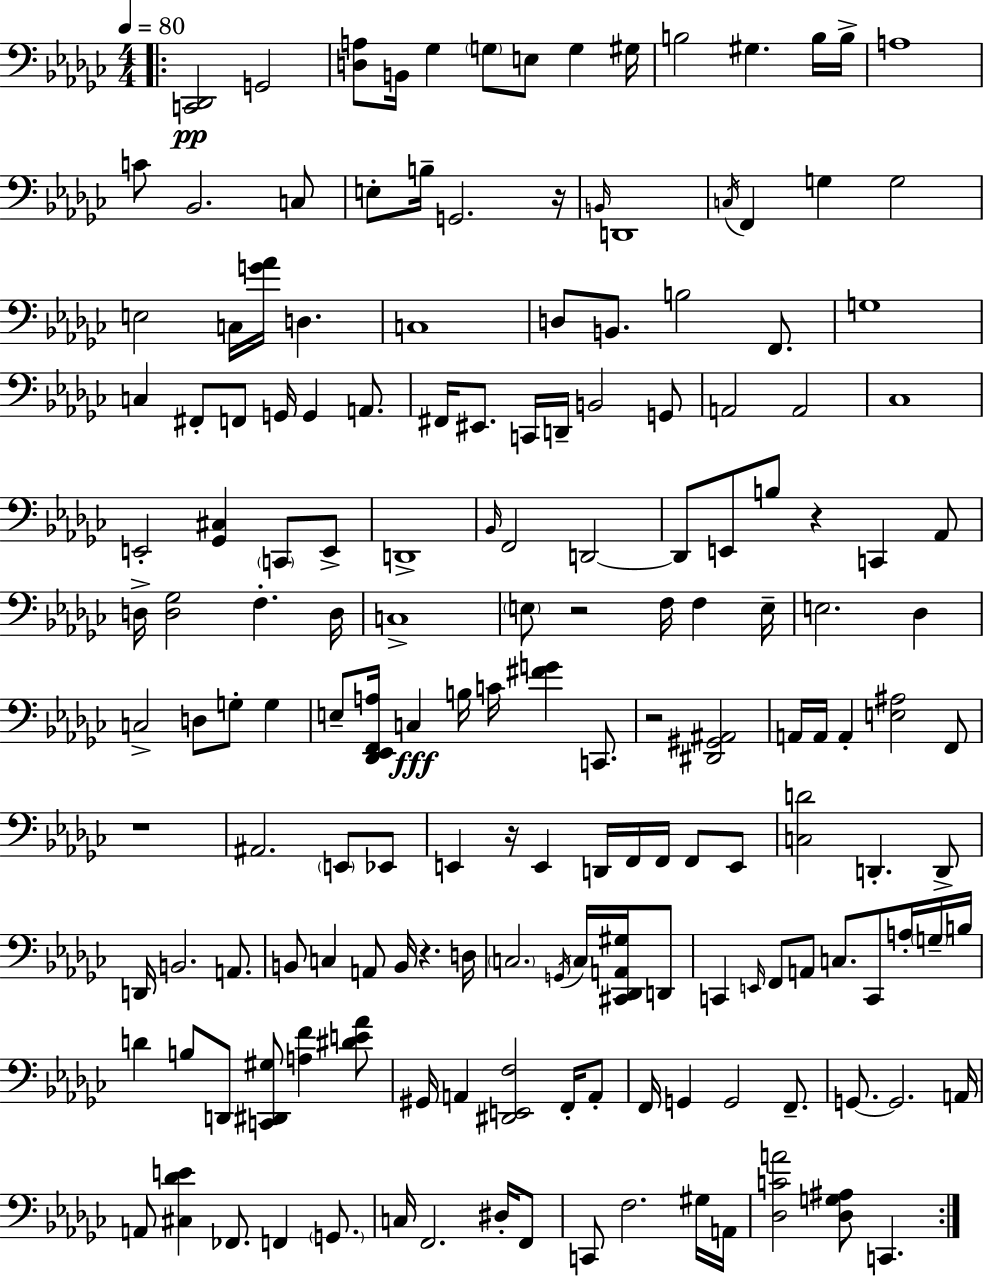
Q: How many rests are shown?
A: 7